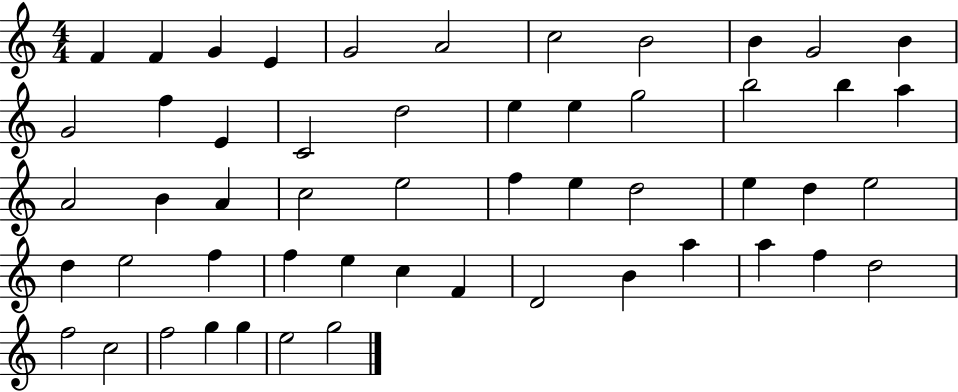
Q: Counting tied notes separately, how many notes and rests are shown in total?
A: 53